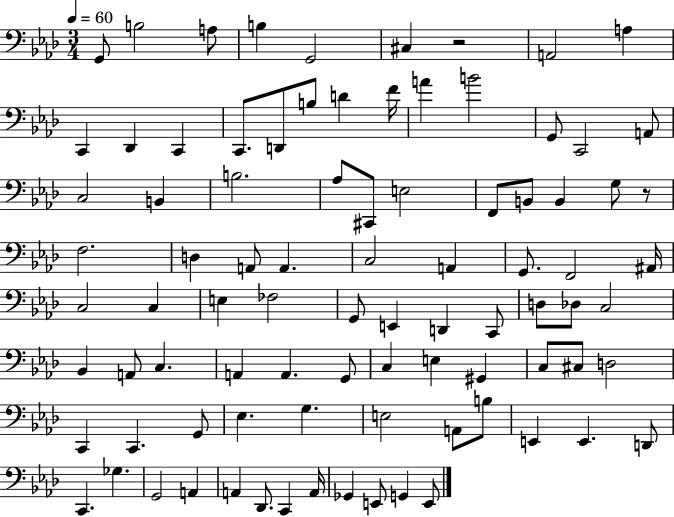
X:1
T:
M:3/4
L:1/8
Q:1/4=60
K:Ab clef=bass
G,, =B,4 =A, | =B,2 G,,4 | ^C,2 z4 | =A,,4 =A,2 |
C,,2 D,,2 C,,2 | C,,3/2 =D,, =B, =D2 F/2 | =A2 =B4 | G,, C,,4 =A,, |
C,4 =B,,2 | =B,6 | A, ^C,, =E,4 | F,, =B,, =B,,2 G, z |
F,6 | =D,2 =A,, =A,,3 | C,4 =A,,2 | G,,3/2 F,,4 ^A,,/2 |
C,4 C,2 | =E,2 _F,4 | G,, =E,,2 =D,,2 C,, | =D, _D, C,4 |
B,,2 =A,, C,3 | =A,,2 =A,,3 G,, | C,2 =E,2 ^G,,2 | C, ^C, =D,4 |
C,,2 C,,3 G,, | E,3 G,3 | =E,4 =A,, =B, | =E,,2 =E,,3 =D,, |
C,,3 _G,3 | G,,4 =A,,2 | =A,,2 D,,3/2 C,,2 =A,,/2 | _G,,2 =E,, =G,,2 =E,, |]